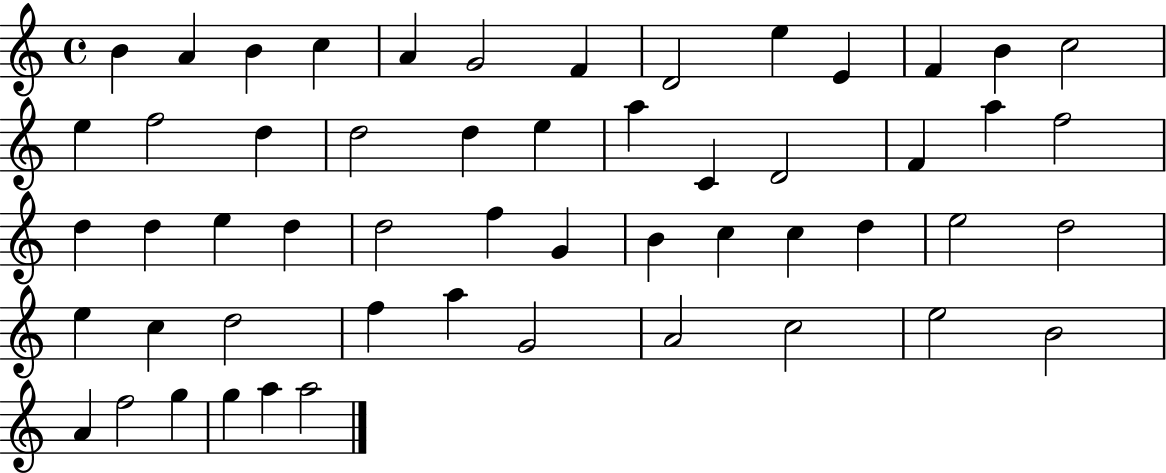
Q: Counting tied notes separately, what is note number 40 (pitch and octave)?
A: C5